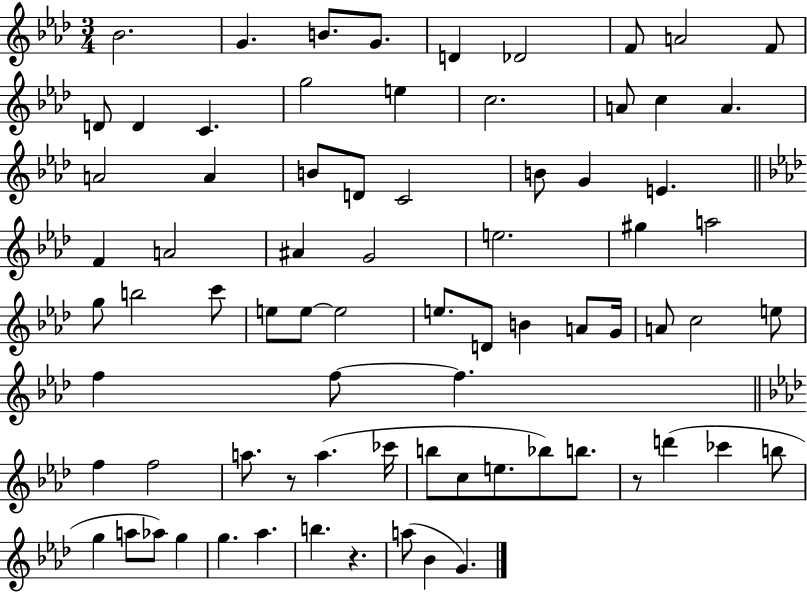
Bb4/h. G4/q. B4/e. G4/e. D4/q Db4/h F4/e A4/h F4/e D4/e D4/q C4/q. G5/h E5/q C5/h. A4/e C5/q A4/q. A4/h A4/q B4/e D4/e C4/h B4/e G4/q E4/q. F4/q A4/h A#4/q G4/h E5/h. G#5/q A5/h G5/e B5/h C6/e E5/e E5/e E5/h E5/e. D4/e B4/q A4/e G4/s A4/e C5/h E5/e F5/q F5/e F5/q. F5/q F5/h A5/e. R/e A5/q. Cb6/s B5/e C5/e E5/e. Bb5/e B5/e. R/e D6/q Cb6/q B5/e G5/q A5/e Ab5/e G5/q G5/q. Ab5/q. B5/q. R/q. A5/e Bb4/q G4/q.